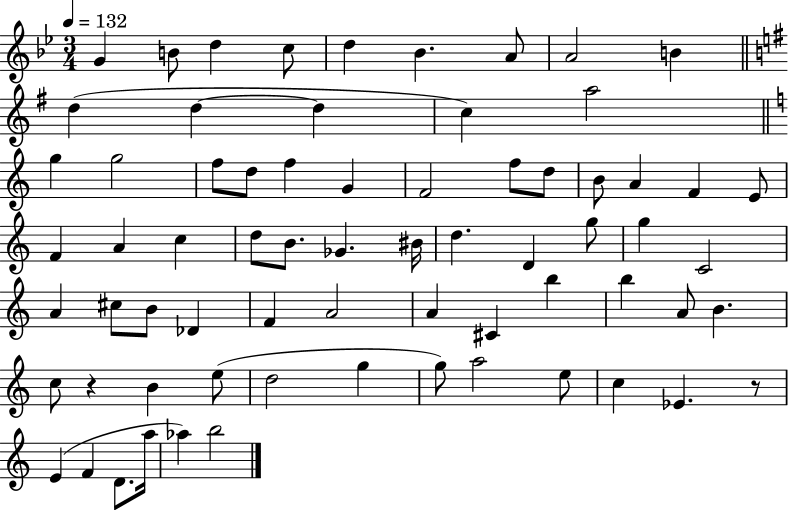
X:1
T:
M:3/4
L:1/8
Q:1/4=132
K:Bb
G2 =B d2 c | d2 B3 A | A4 =B2 ||
K:G
(d2 d2- d2 | c2) a4 ||
K:C
g2 g4 | f d f2 G2 | F4 f d | B A2 F2 E |
F2 A2 c2 | d B3/2 _G3 ^B/2 | d3 D2 g | g2 C4 |
A2 ^c B _D2 | F2 A4 | A2 ^C2 b2 | b2 A B3 |
c z2 B2 (e | d4 g2 | g) a4 e | c2 _E3 z |
(E2 F2 D3/2 a/2 | _a2) b4 |]